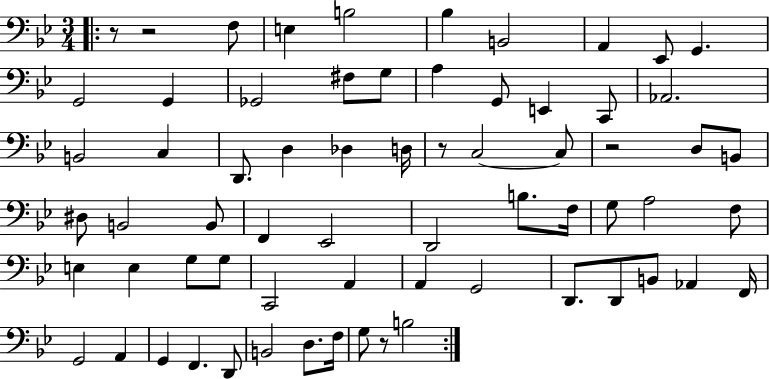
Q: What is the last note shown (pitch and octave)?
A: B3